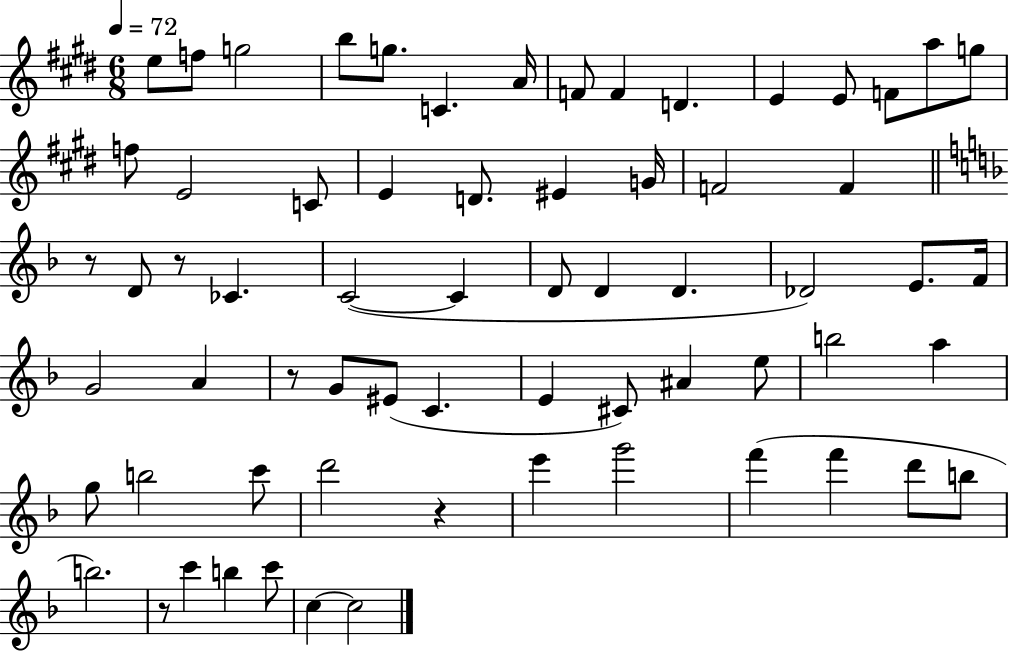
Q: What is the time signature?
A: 6/8